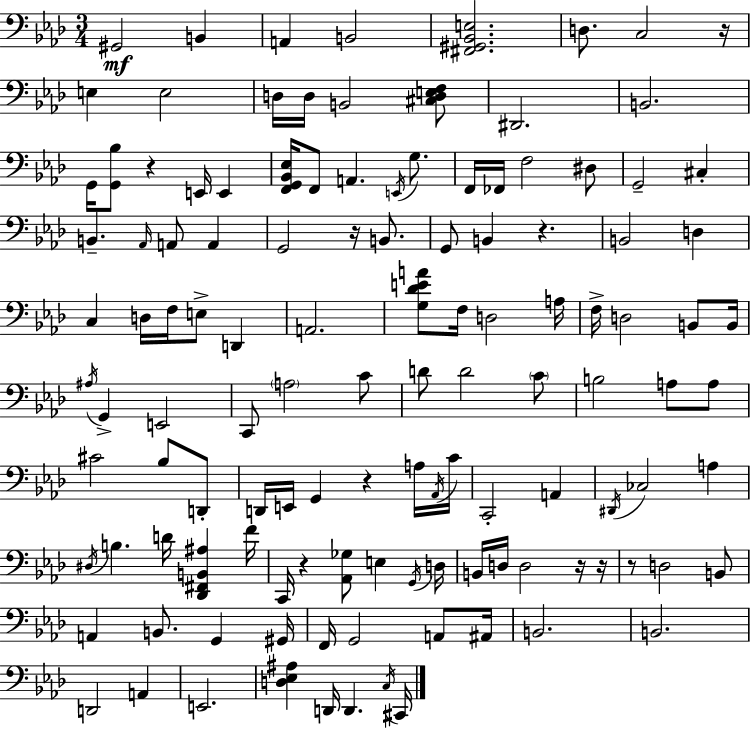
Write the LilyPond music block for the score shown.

{
  \clef bass
  \numericTimeSignature
  \time 3/4
  \key aes \major
  gis,2\mf b,4 | a,4 b,2 | <fis, gis, bes, e>2. | d8. c2 r16 | \break e4 e2 | d16 d16 b,2 <cis d e f>8 | dis,2. | b,2. | \break g,16 <g, bes>8 r4 e,16 e,4 | <f, g, bes, ees>16 f,8 a,4. \acciaccatura { e,16 } g8. | f,16 fes,16 f2 dis8 | g,2-- cis4-. | \break b,4.-- \grace { aes,16 } a,8 a,4 | g,2 r16 b,8. | g,8 b,4 r4. | b,2 d4 | \break c4 d16 f16 e8-> d,4 | a,2. | <g des' e' a'>8 f16 d2 a16 | f16-> d2 b,8 b,16 | \break \acciaccatura { ais16 } g,4-> e,2 | c,8 \parenthesize a2 c'8 | d'8 d'2 \parenthesize c'8 | b2 a8 a8 | \break cis'2 bes8 d,8-. | d,16 e,16 g,4 r4 a16 \acciaccatura { aes,16 } c'16 | c,2-. a,4 | \acciaccatura { dis,16 } ces2 a4 | \break \acciaccatura { dis16 } b4. d'16 <des, fis, b, ais>4 f'16 | c,16 r4 <aes, ges>8 e4 \acciaccatura { g,16 } d16 | b,16 d16 d2 r16 r16 | r8 d2 b,8 | \break a,4 b,8. g,4 gis,16 | f,16 g,2 a,8 ais,16 | b,2. | b,2. | \break d,2 a,4 | e,2. | <d ees ais>4 d,16 d,4. \acciaccatura { c16 } cis,16 | \bar "|."
}